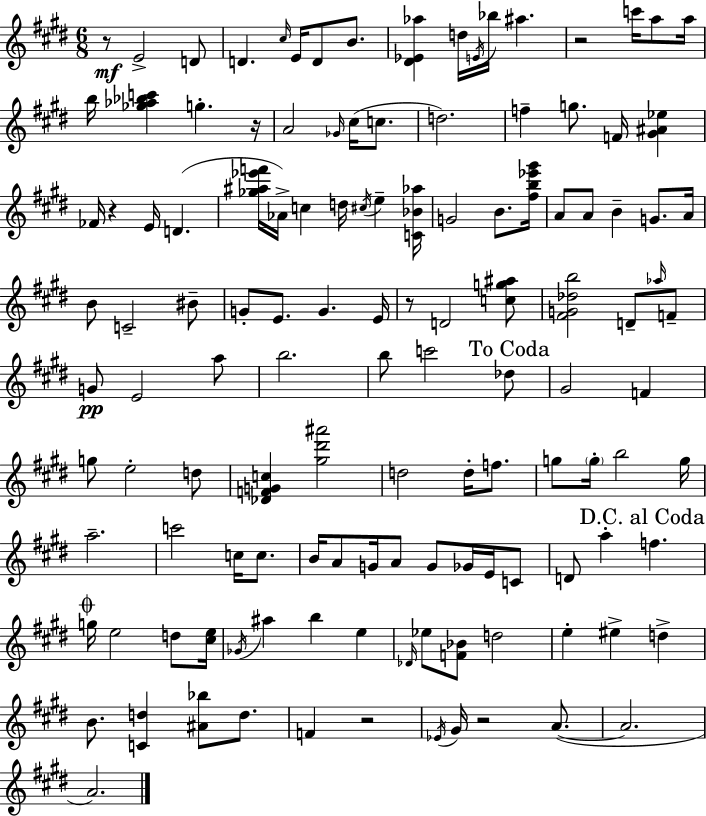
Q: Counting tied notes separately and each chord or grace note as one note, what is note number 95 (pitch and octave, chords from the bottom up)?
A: G5